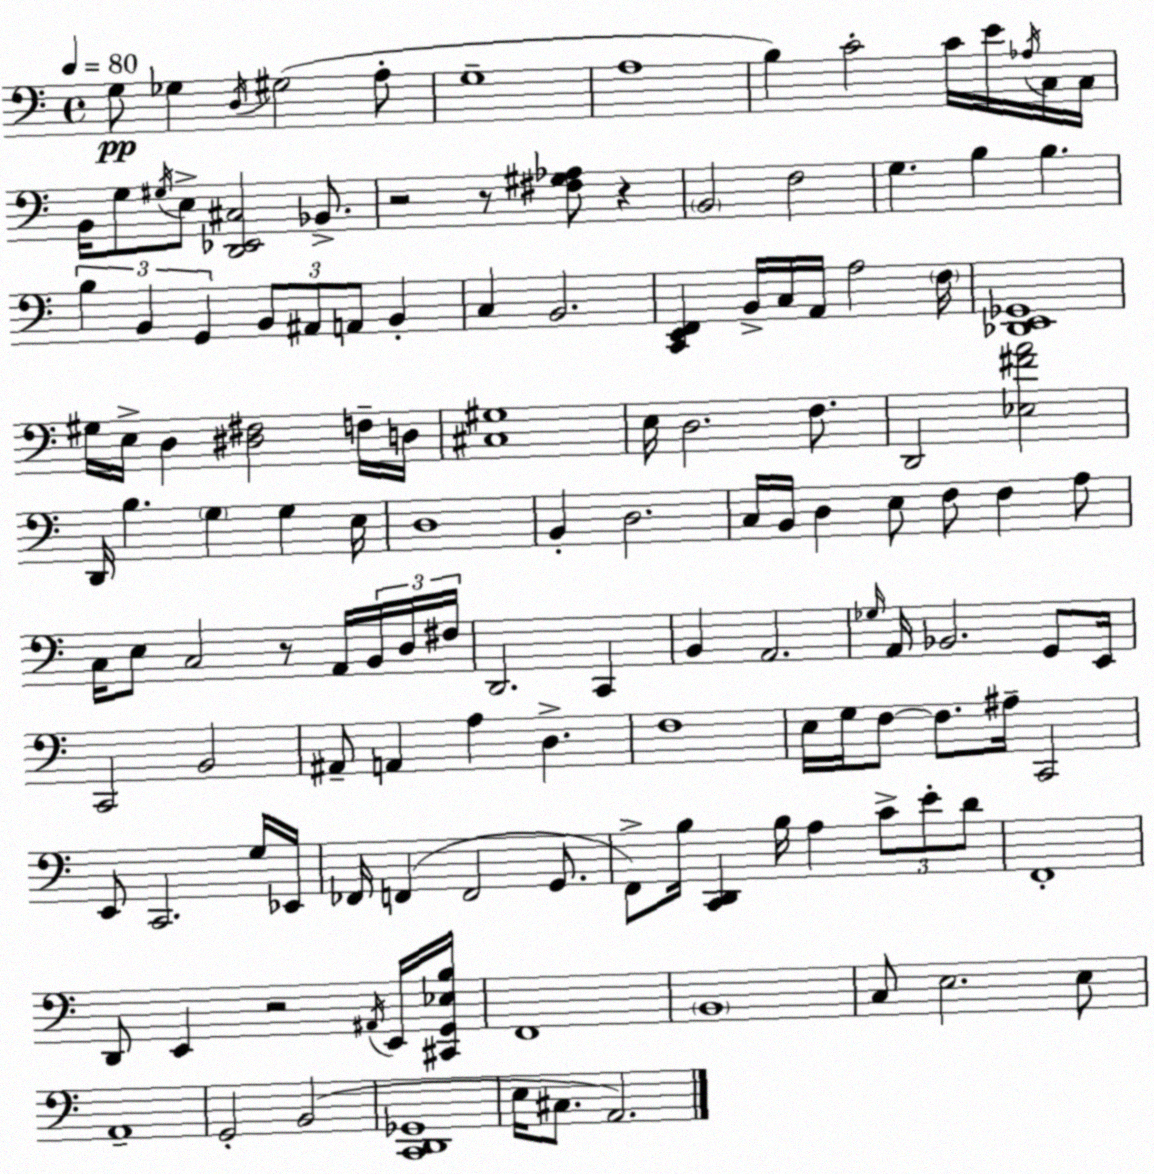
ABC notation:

X:1
T:
M:C
L:1/8
Q:1/4=80
K:Am clef=bass
!pp!G, _G,2 {/D,/2} (^G,4 .A, | !tenuto!G,8 | A,8 | B,2) .C4 C/2 E/2 {/_A,/2} C,/2 C,/2 |
B,,/2 G, {/^G,/2} !accent!E, [D,,_E,,^C,]4 !accent!_B,,3/2 | z4 z [^F,^G,_A,] z2 | B,,4 F,4 | G,3 B,2 B,3 |
(3B,2 B,,2 G,,2 (3B,, ^A,, =A,, .B,,2 | C,2 B,,6 | [C,,E,,F,,]2 !accent!B,,/2 C,/2 A,,/2 A,4 F,/2 | [_D,,E,,_G,,]8 |
^G,/2 !accent!E,/2 D,2 [^D,^F,]4 !tenuto!=F,/2 =D,/2 | [^C,^G,]8 | E,/2 D,6 F,3/2 | D,,4 [_E,^FA]4 |
D,,/2 B,3 G,2 G,2 E,/2 | D,8 | .B,,2 D,6 | C,/2 B,,/2 D,2 E, F, F,2 A, |
C,/2 E, C,4 z A,,/2 (3B,,/2 D,/2 ^F,/2 | D,,6 C,,2 | B,,2 A,,6 | {_G,/2} A,,/2 _B,,6 =G,, E,,/2 |
C,,4 B,,4 | !tenuto!^A,, =A,,2 =A,2 !accent!D,3 | F,8 | E,/2 G,/2 F,- F,3/2 !tenuto!^A,/2 C,,4 |
E,, C,,6 G,/2 _E,,/2 | _F,,/2 (=F,,2 =F,,4 G,,3/2 | !accent!F,,) B,/2 [C,,D,,]2 B,/2 A,2 (3!accent!C .E D | .F,,8 |
D,, E,,2 z4 {/^A,,/2} E,,/2 [^C,,G,,_E,B,]/2 | F,,8 | B,,8 | C, E,6 E, |
!tenuto!A,,8 | .G,,4 (B,,4 | [C,,D,,_G,,]8 | E,/2 ^C,3/2 A,,6) |]